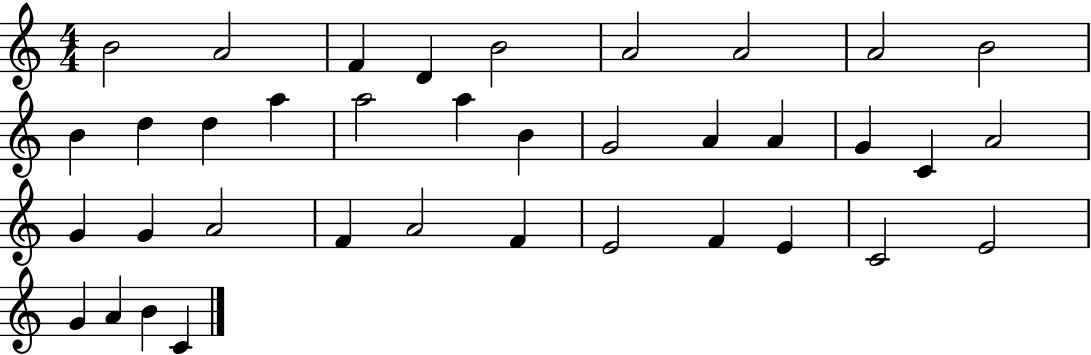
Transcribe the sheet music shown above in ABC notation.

X:1
T:
M:4/4
L:1/8
K:C
B4 A4 | F2 D2 B4 | A4 A4 | A4 B4 |
B2 d2 d2 a2 | a4 a2 B2 | G4 A2 A2 | G2 C2 A4 |
G2 G2 A4 | F2 A4 F2 | E4 F2 E2 | C4 E4 |
G2 A2 B2 C2 |]